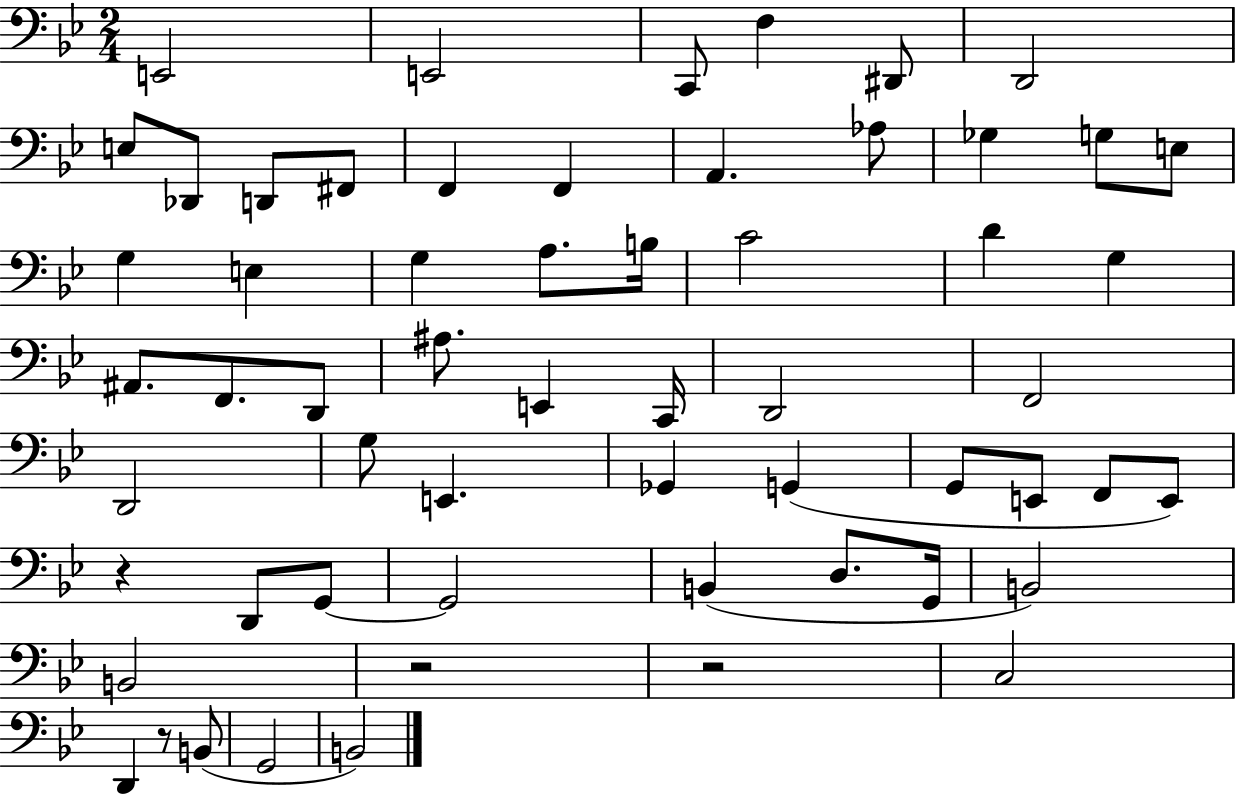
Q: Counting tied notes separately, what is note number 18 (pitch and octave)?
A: G3